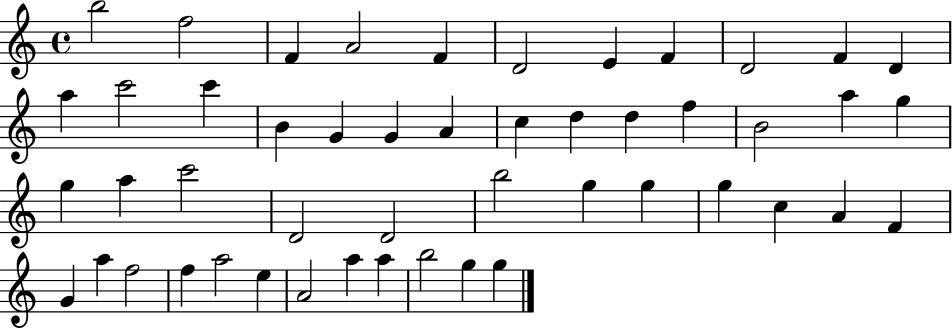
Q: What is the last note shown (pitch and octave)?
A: G5